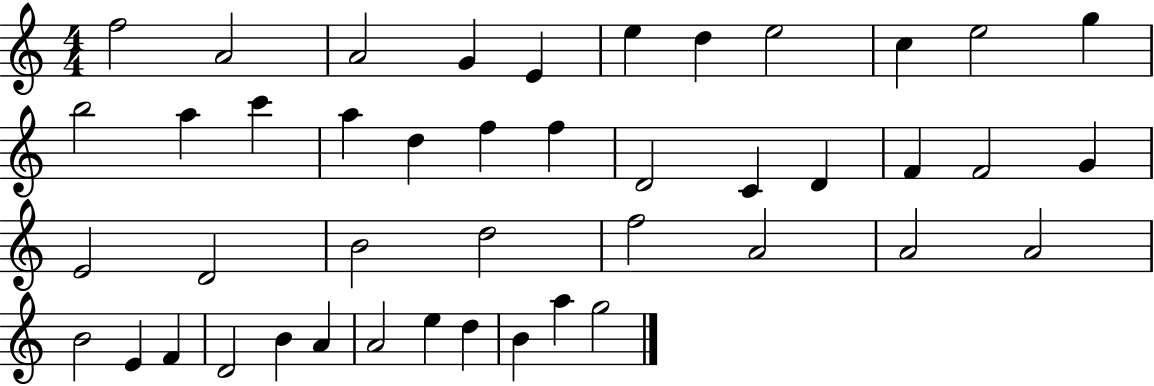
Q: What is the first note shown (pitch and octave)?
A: F5